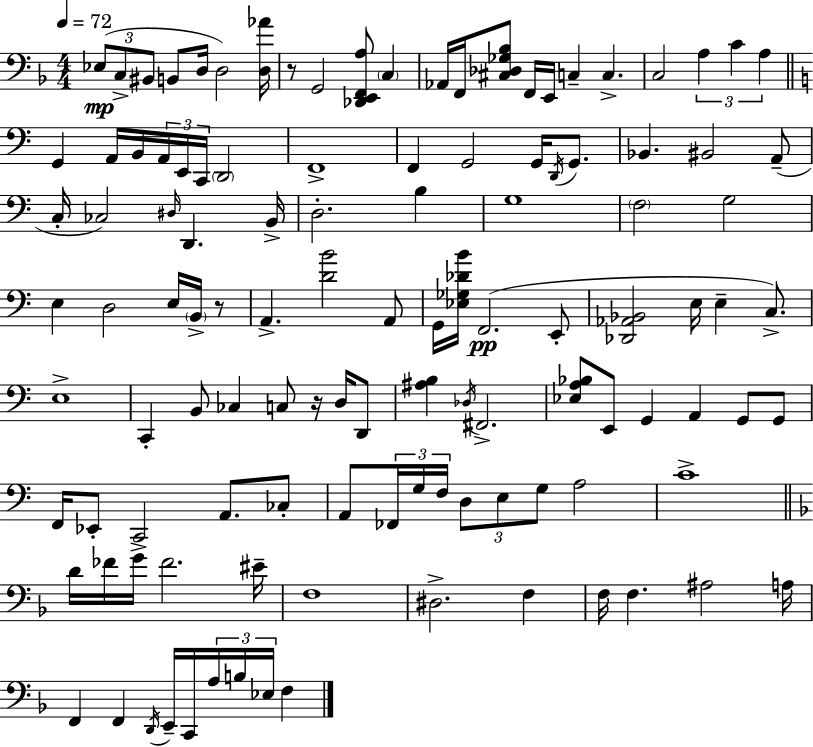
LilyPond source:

{
  \clef bass
  \numericTimeSignature
  \time 4/4
  \key d \minor
  \tempo 4 = 72
  \tuplet 3/2 { ees8(\mp c8-> bis,8 } b,8 d16 d2) <d aes'>16 | r8 g,2 <des, e, f, a>8 \parenthesize c4 | aes,16 f,16 <cis des ges bes>8 f,16 e,16 c4-- c4.-> | c2 \tuplet 3/2 { a4 c'4 a4 } | \break \bar "||" \break \key c \major g,4 a,16 b,16 \tuplet 3/2 { a,16 e,16 c,16 } \parenthesize d,2 | f,1-> | f,4 g,2 g,16 \acciaccatura { d,16 } g,8. | bes,4. bis,2 a,8--( | \break c16-. ces2) \grace { dis16 } d,4. b,16-> | d2.-. b4 | g1 | \parenthesize f2 g2 | \break e4 d2 e16 \parenthesize b,16-> r8 | a,4.-> <d' b'>2 a,8 | g,16 <ees ges des' b'>16 f,2.(\pp e,8-. | <des, aes, bes,>2 e16 e4-- c8.->) | \break e1-> | c,4-. b,8 ces4 c8 r16 d16 d,8 | <ais b>4 \acciaccatura { des16 } fis,2.-> | <ees a bes>8 e,8 g,4 a,4 g,8 g,8 | \break f,16 ees,8-. c,2 a,8. ces8-. | a,8 \tuplet 3/2 { fes,16 g16 f16 } \tuplet 3/2 { d8 e8 g8 } a2 | c'1-> | \bar "||" \break \key f \major d'16 fes'16 g'16-> fes'2. eis'16-- | f1 | dis2.-> f4 | f16 f4. ais2 a16 | \break f,4 f,4 \acciaccatura { d,16 } e,16-- c,16 \tuplet 3/2 { a16 b16 ees16 } f4 | \bar "|."
}